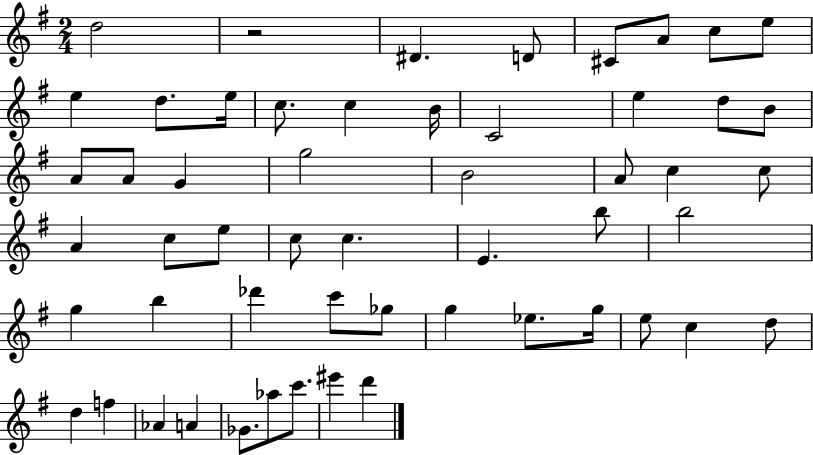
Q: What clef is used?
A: treble